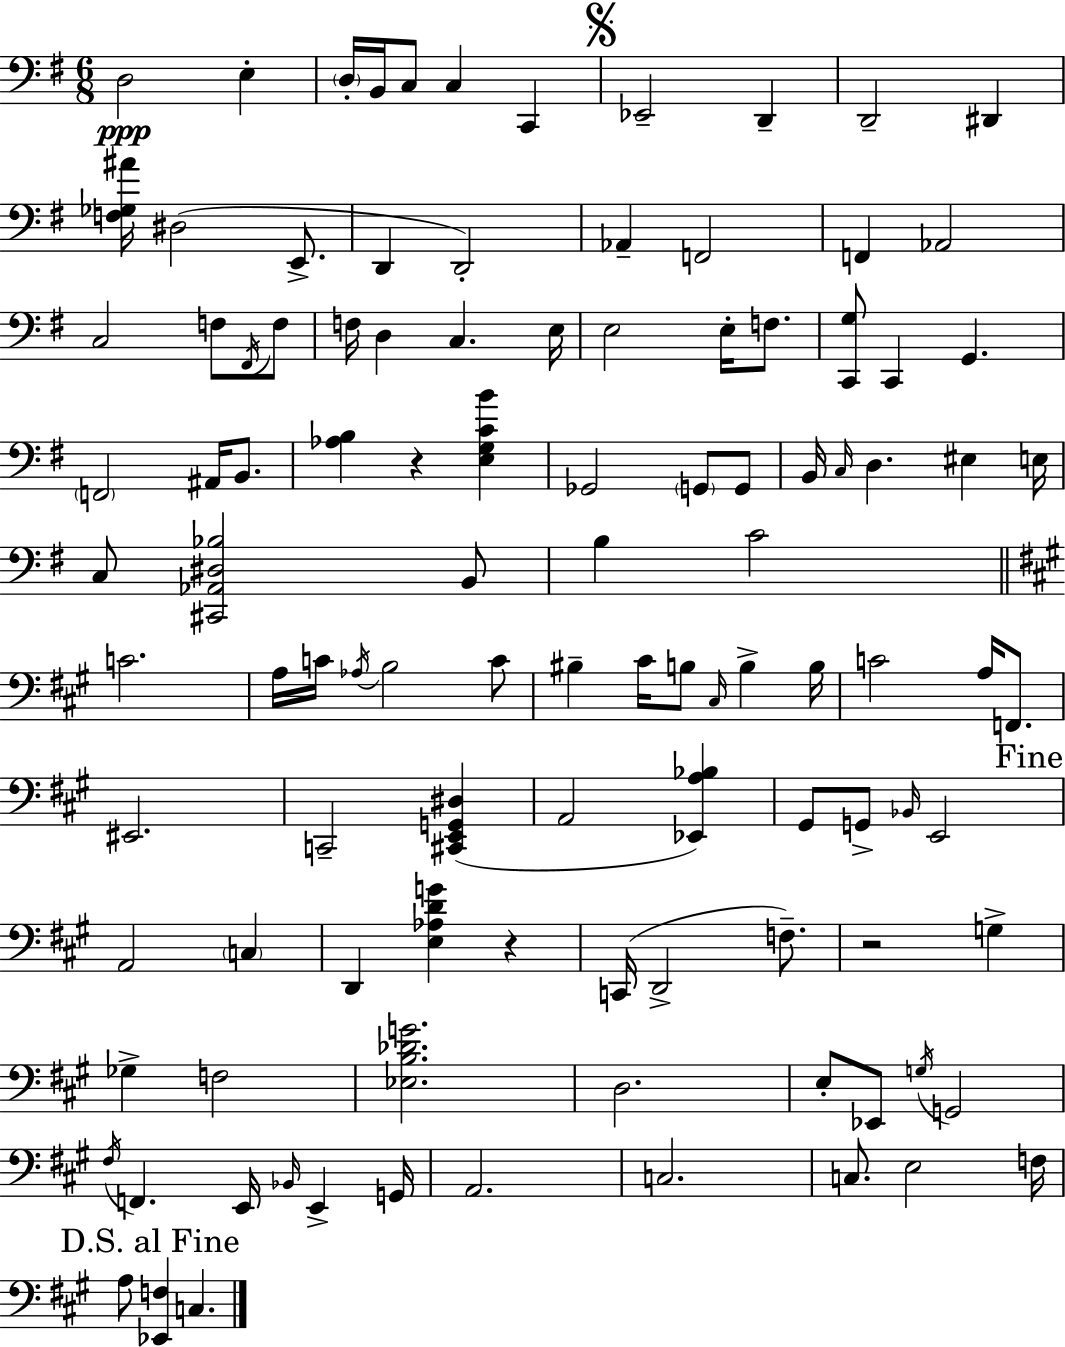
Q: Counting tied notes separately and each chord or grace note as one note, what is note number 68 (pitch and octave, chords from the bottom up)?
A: E#2